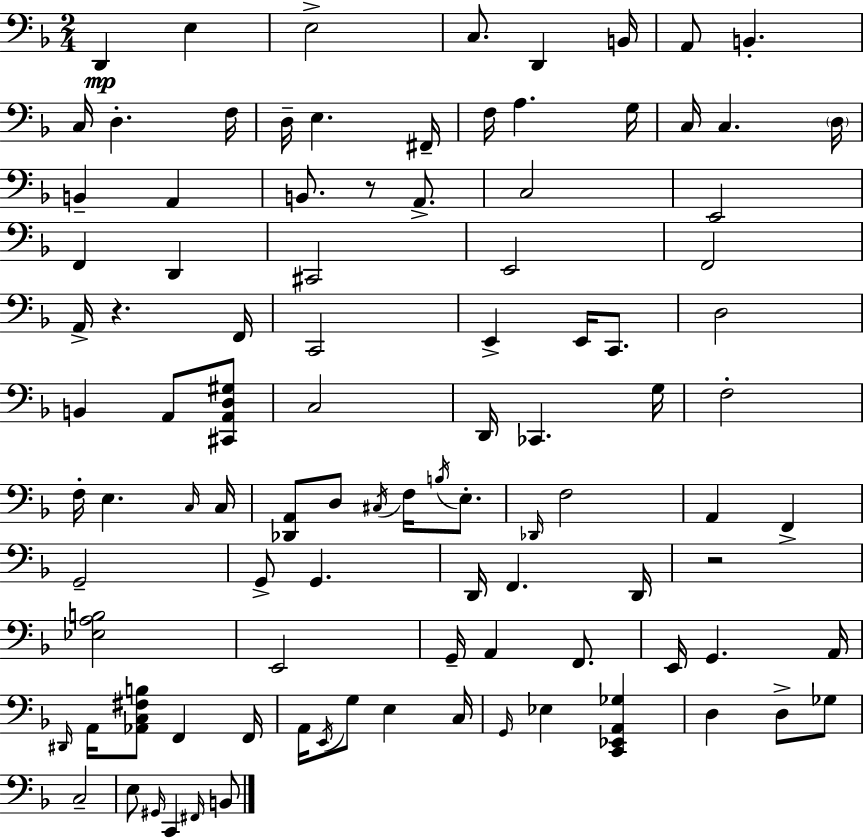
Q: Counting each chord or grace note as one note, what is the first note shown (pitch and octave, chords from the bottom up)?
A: D2